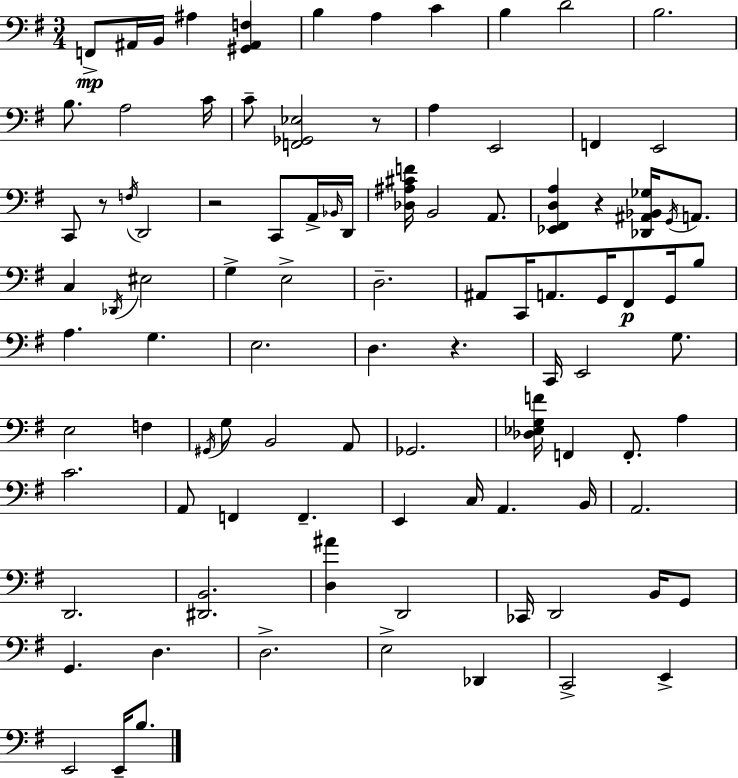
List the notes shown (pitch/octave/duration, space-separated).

F2/e A#2/s B2/s A#3/q [G#2,A#2,F3]/q B3/q A3/q C4/q B3/q D4/h B3/h. B3/e. A3/h C4/s C4/e [F2,Gb2,Eb3]/h R/e A3/q E2/h F2/q E2/h C2/e R/e {F3/s} D2/h R/h C2/e A2/s {Bb2/s} D2/s [Db3,A#3,C#4,F4]/s B2/h A2/e. [Eb2,F#2,D3,A3]/q R/q [Db2,A#2,Bb2,Gb3]/s {G2/s} A2/e. C3/q {Db2/s} E#3/h G3/q E3/h D3/h. A#2/e C2/s A2/e. G2/s F#2/e G2/s B3/e A3/q. G3/q. E3/h. D3/q. R/q. C2/s E2/h G3/e. E3/h F3/q {G#2/s} G3/e B2/h A2/e Gb2/h. [Db3,Eb3,G3,F4]/s F2/q F2/e. A3/q C4/h. A2/e F2/q F2/q. E2/q C3/s A2/q. B2/s A2/h. D2/h. [D#2,B2]/h. [D3,A#4]/q D2/h Cb2/s D2/h B2/s G2/e G2/q. D3/q. D3/h. E3/h Db2/q C2/h E2/q E2/h E2/s B3/e.